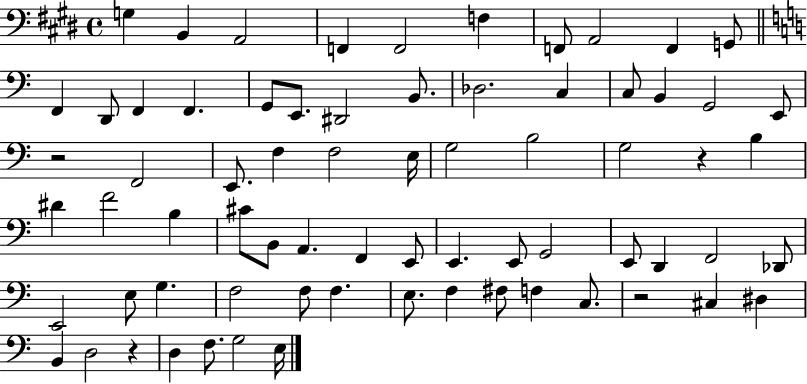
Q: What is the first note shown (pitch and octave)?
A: G3